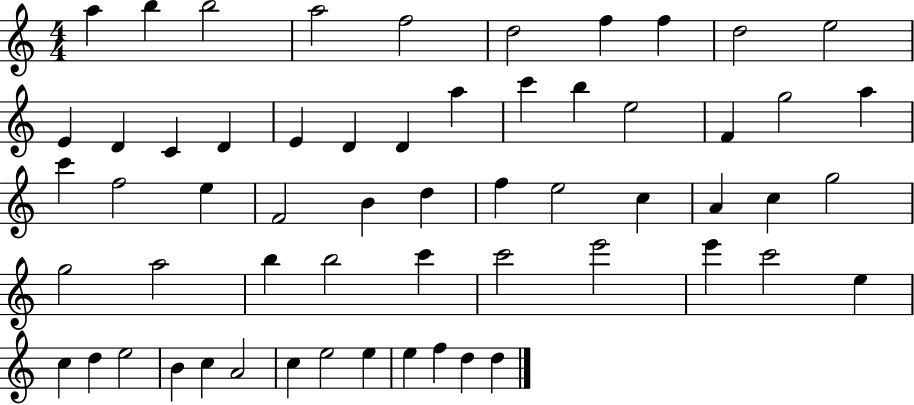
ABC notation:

X:1
T:
M:4/4
L:1/8
K:C
a2 b2 b4 | a4 f4 | d4 f2 f2 | d4 e4 |
E2 D2 C2 D2 | E2 D2 D2 a2 | c'2 b2 e4 | F2 g4 a2 |
c'2 f4 e2 | F4 B2 d2 | f2 e4 c2 | A2 c2 g4 |
g4 a4 | b2 b4 c'2 | c'4 e'4 | e'2 c'4 e2 |
c2 d2 e4 | B2 c2 A4 | c2 e4 e2 | e2 f2 d2 d2 |]